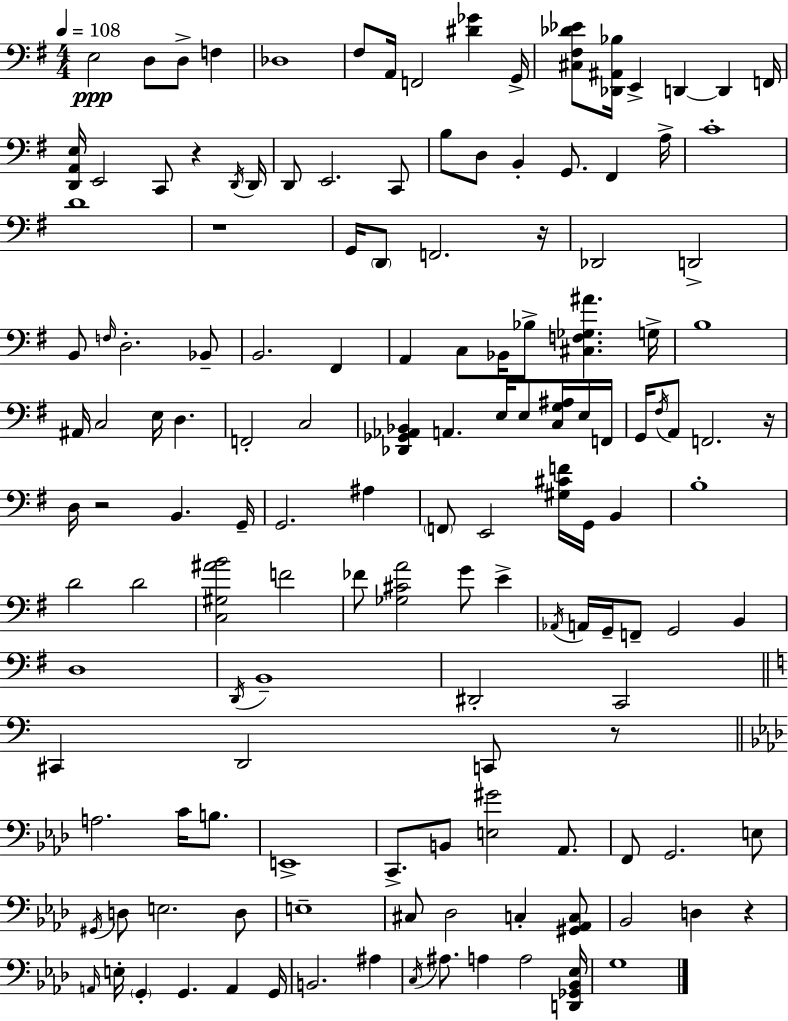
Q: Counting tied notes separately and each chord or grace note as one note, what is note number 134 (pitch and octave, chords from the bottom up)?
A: A3